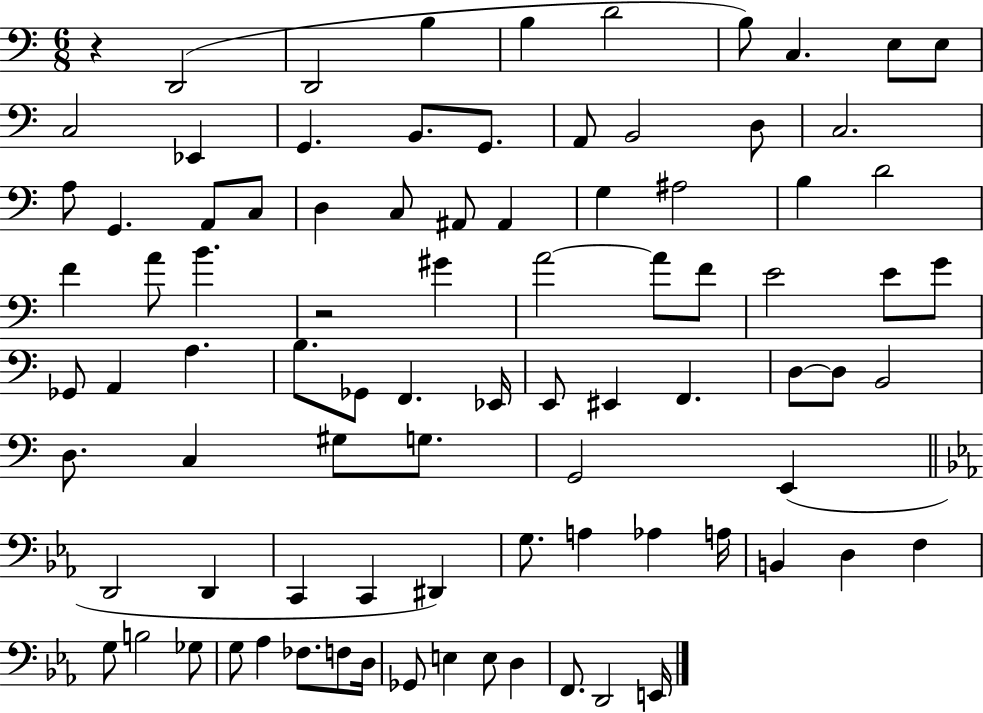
R/q D2/h D2/h B3/q B3/q D4/h B3/e C3/q. E3/e E3/e C3/h Eb2/q G2/q. B2/e. G2/e. A2/e B2/h D3/e C3/h. A3/e G2/q. A2/e C3/e D3/q C3/e A#2/e A#2/q G3/q A#3/h B3/q D4/h F4/q A4/e B4/q. R/h G#4/q A4/h A4/e F4/e E4/h E4/e G4/e Gb2/e A2/q A3/q. B3/e. Gb2/e F2/q. Eb2/s E2/e E#2/q F2/q. D3/e D3/e B2/h D3/e. C3/q G#3/e G3/e. G2/h E2/q D2/h D2/q C2/q C2/q D#2/q G3/e. A3/q Ab3/q A3/s B2/q D3/q F3/q G3/e B3/h Gb3/e G3/e Ab3/q Fb3/e. F3/e D3/s Gb2/e E3/q E3/e D3/q F2/e. D2/h E2/s